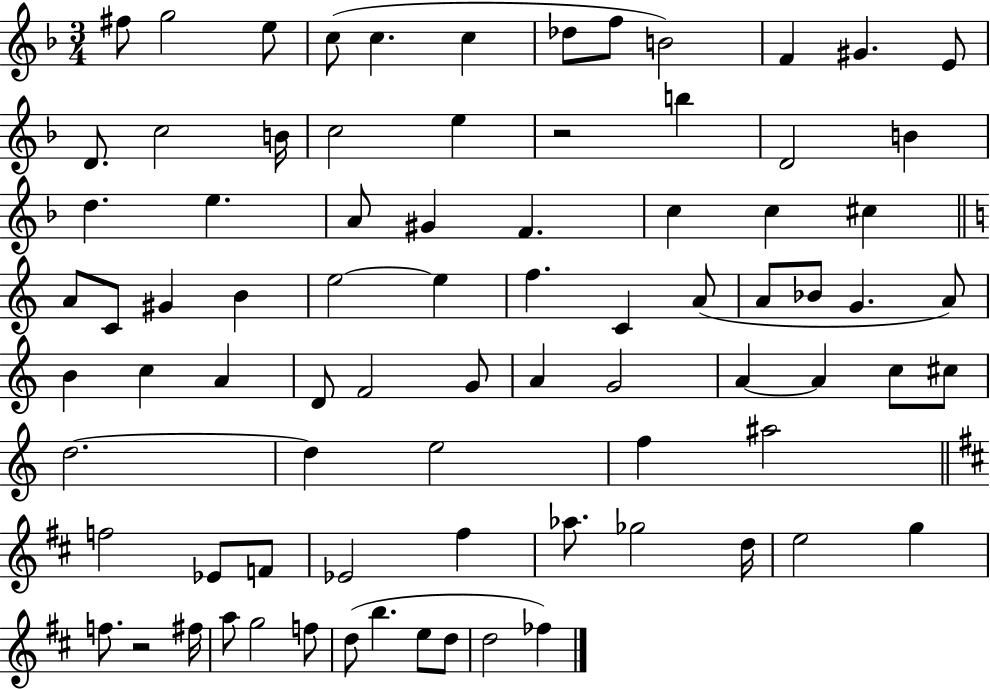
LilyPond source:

{
  \clef treble
  \numericTimeSignature
  \time 3/4
  \key f \major
  fis''8 g''2 e''8 | c''8( c''4. c''4 | des''8 f''8 b'2) | f'4 gis'4. e'8 | \break d'8. c''2 b'16 | c''2 e''4 | r2 b''4 | d'2 b'4 | \break d''4. e''4. | a'8 gis'4 f'4. | c''4 c''4 cis''4 | \bar "||" \break \key c \major a'8 c'8 gis'4 b'4 | e''2~ e''4 | f''4. c'4 a'8( | a'8 bes'8 g'4. a'8) | \break b'4 c''4 a'4 | d'8 f'2 g'8 | a'4 g'2 | a'4~ a'4 c''8 cis''8 | \break d''2.~ | d''4 e''2 | f''4 ais''2 | \bar "||" \break \key d \major f''2 ees'8 f'8 | ees'2 fis''4 | aes''8. ges''2 d''16 | e''2 g''4 | \break f''8. r2 fis''16 | a''8 g''2 f''8 | d''8( b''4. e''8 d''8 | d''2 fes''4) | \break \bar "|."
}